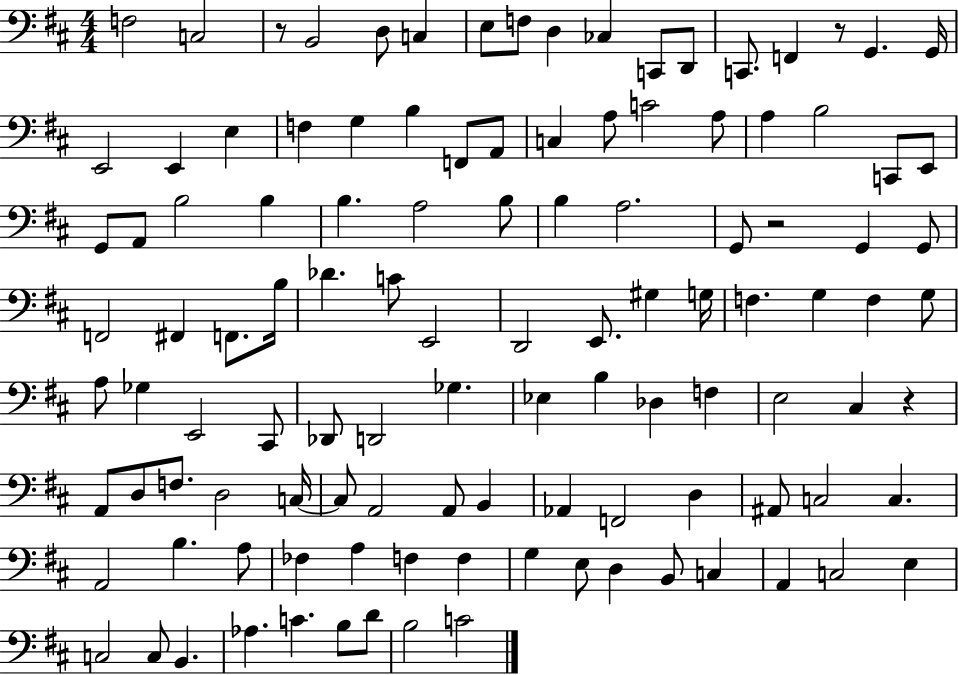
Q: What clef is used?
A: bass